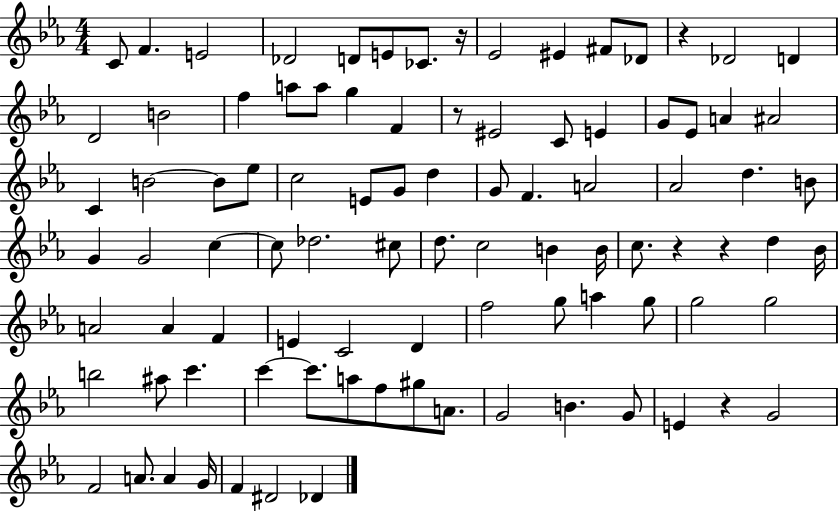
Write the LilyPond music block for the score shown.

{
  \clef treble
  \numericTimeSignature
  \time 4/4
  \key ees \major
  c'8 f'4. e'2 | des'2 d'8 e'8 ces'8. r16 | ees'2 eis'4 fis'8 des'8 | r4 des'2 d'4 | \break d'2 b'2 | f''4 a''8 a''8 g''4 f'4 | r8 eis'2 c'8 e'4 | g'8 ees'8 a'4 ais'2 | \break c'4 b'2~ b'8 ees''8 | c''2 e'8 g'8 d''4 | g'8 f'4. a'2 | aes'2 d''4. b'8 | \break g'4 g'2 c''4~ | c''8 des''2. cis''8 | d''8. c''2 b'4 b'16 | c''8. r4 r4 d''4 bes'16 | \break a'2 a'4 f'4 | e'4 c'2 d'4 | f''2 g''8 a''4 g''8 | g''2 g''2 | \break b''2 ais''8 c'''4. | c'''4~ c'''8. a''8 f''8 gis''8 a'8. | g'2 b'4. g'8 | e'4 r4 g'2 | \break f'2 a'8. a'4 g'16 | f'4 dis'2 des'4 | \bar "|."
}